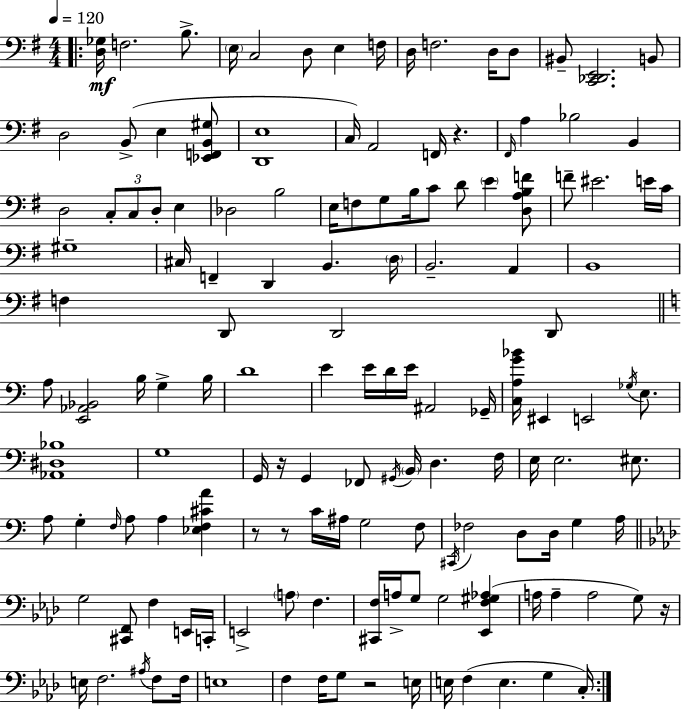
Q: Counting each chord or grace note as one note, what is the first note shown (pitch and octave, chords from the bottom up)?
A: [D3,Gb3]